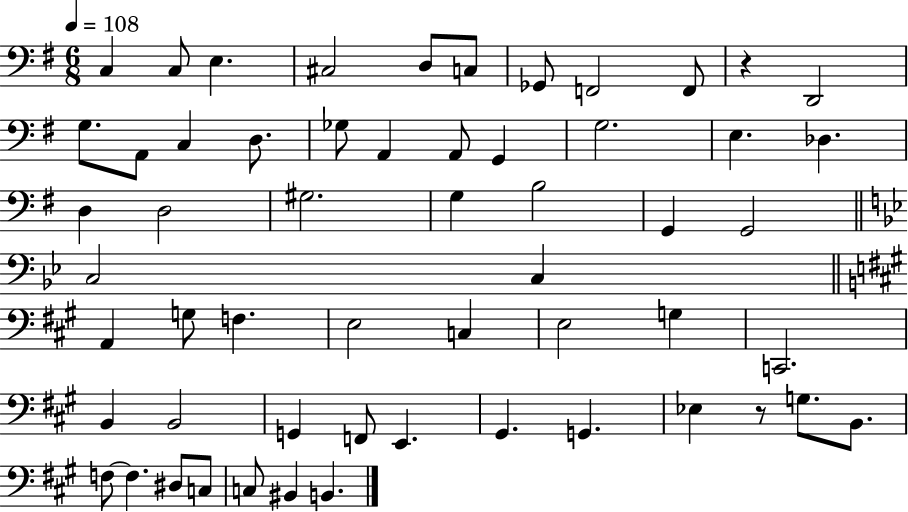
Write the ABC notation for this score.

X:1
T:
M:6/8
L:1/8
Q:1/4=108
K:G clef=bass
C,2 C, E,3 | ^C,4 D, =C, | _G,, =F,,4 =F,, | z2 D,,4 |
G,3/2 A,, C,2 D,3/2 | _G, A,,2 A,, =G,,2 | G,6 | E,3 _D,3 |
D,2 D,4 | ^G,6 | G,2 B,4 | G,,2 G,,4 ||
K:Gm clef=bass
C,4 C,2 ||
K:A clef=bass
A,,2 =G, =F,3 | E,4 =C,2 | E,4 =G,2 | =C,,6 |
B,,2 B,,4 | =G,,2 =F,, E,,3 | G,,3 =G,,3 | _E,2 z =G,3/2 B,,3/2 |
=F,- =F,3 ^D, =C, | =C, ^B,,2 =B,,3 |]